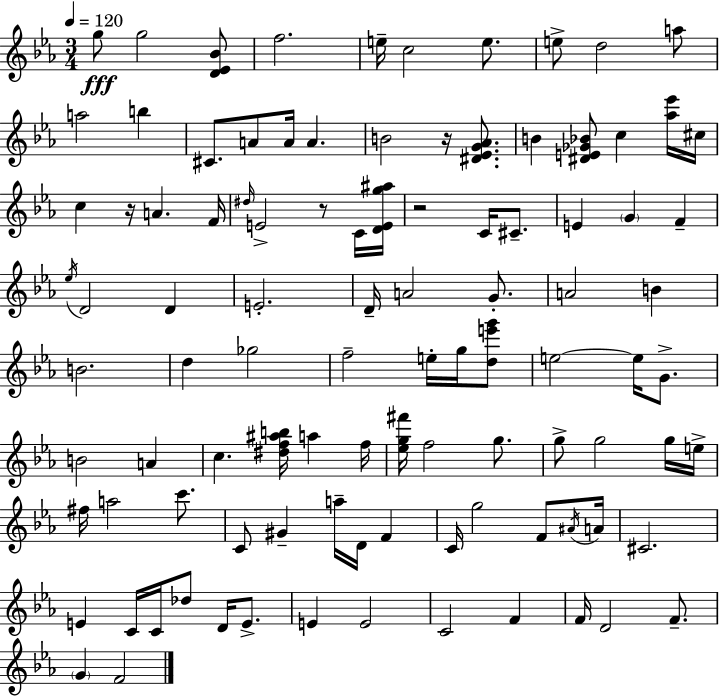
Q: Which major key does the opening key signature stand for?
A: Eb major